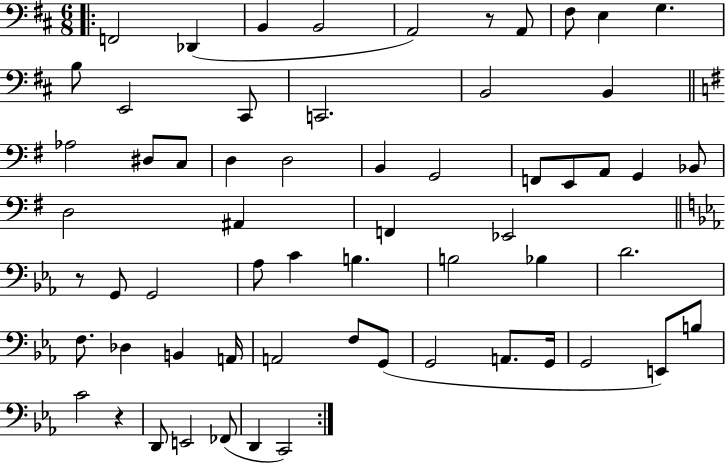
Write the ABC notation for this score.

X:1
T:
M:6/8
L:1/8
K:D clef=bass
|: =F,,4 (_D,,2 | B,,2 B,,4 | A,,4) z A,, | F, E,2 G,3 |
B, E,,4 C,, | =C,,6 | B,,4 B,,2 ||
K:G clef=bass
_A,4 ^D, C, | D,2 D,4 | B,,2 G,,4 | =F,, E,, A,, G,,2 _B,, |
D,4 ^A,,2 | =F,,2 _E,,4 ||
K:Cm clef=bass
z G,, G,,4 | A, C2 =B,3 | =B,4 _B,2 | D6 |
F,3/2 _D,2 =B,,2 =A,,/2 | =A,,4 F, (G,, | G,,4 =A,,3/2 G,,/2 | G,,4 =E,,) =B, |
C4 z2 | D,, =E,,4 (_F,, | D,,2 C,,4) :|